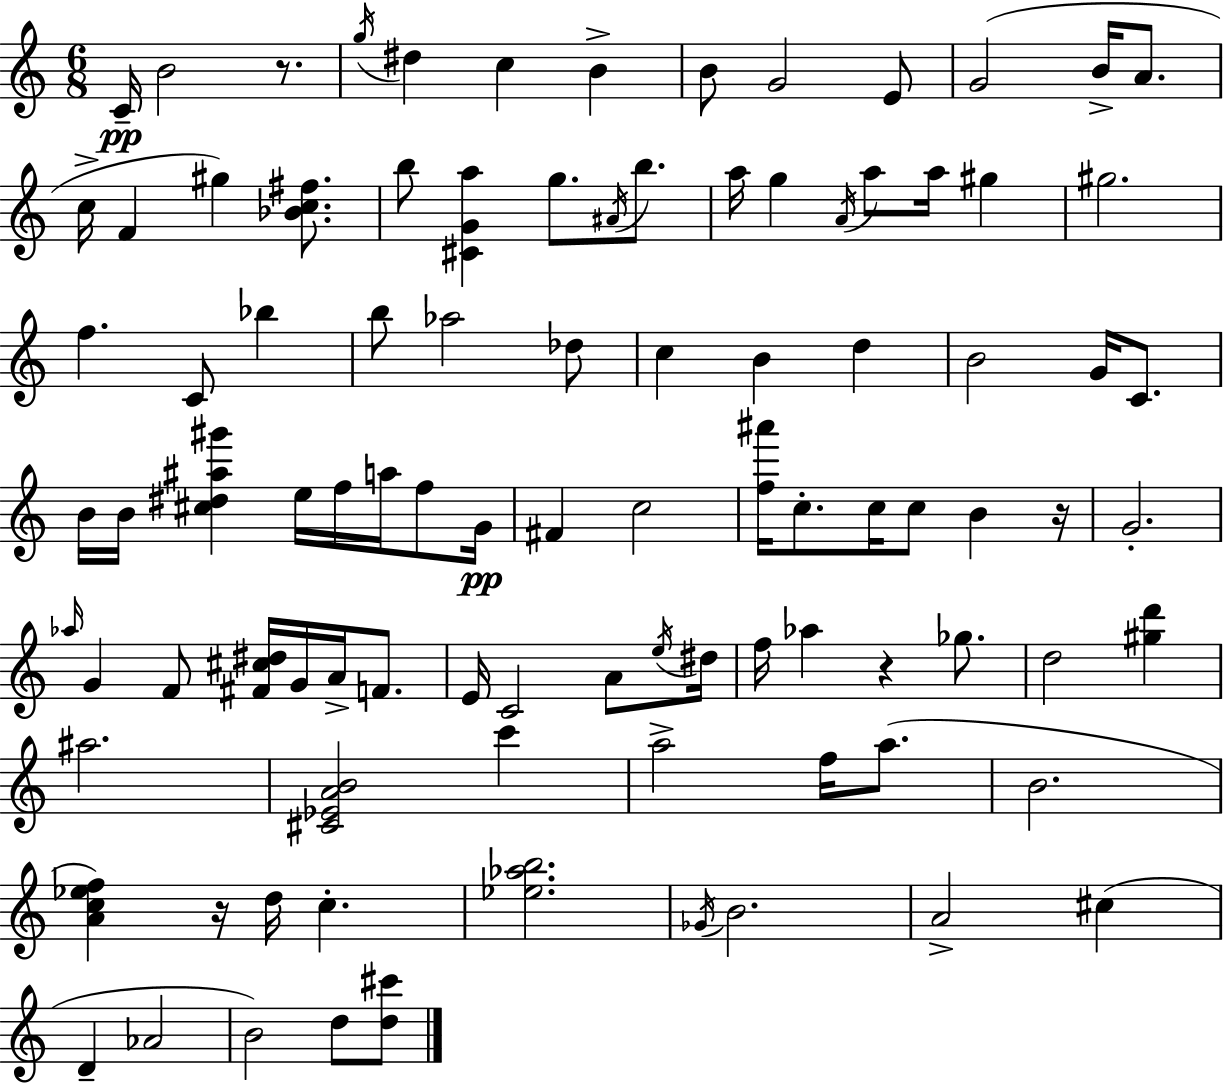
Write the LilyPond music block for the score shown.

{
  \clef treble
  \numericTimeSignature
  \time 6/8
  \key a \minor
  c'16--\pp b'2 r8. | \acciaccatura { g''16 } dis''4 c''4 b'4-> | b'8 g'2 e'8 | g'2( b'16-> a'8. | \break c''16-> f'4 gis''4) <bes' c'' fis''>8. | b''8 <cis' g' a''>4 g''8. \acciaccatura { ais'16 } b''8. | a''16 g''4 \acciaccatura { a'16 } a''8 a''16 gis''4 | gis''2. | \break f''4. c'8 bes''4 | b''8 aes''2 des''8 | c''4 b'4 d''4 | b'2 g'16 c'8. | \break b'16 b'16 <cis'' dis'' ais'' gis'''>4 e''16 f''16 a''16 f''8 g'16\pp | fis'4 c''2 | <f'' ais'''>16 c''8.-. c''16 c''8 b'4 r16 | g'2.-. | \break \grace { aes''16 } g'4 f'8 <fis' cis'' dis''>16 g'16 a'16-> f'8. | e'16 c'2 a'8 \acciaccatura { e''16 } dis''16 | f''16 aes''4 r4 ges''8. | d''2 <gis'' d'''>4 | \break ais''2. | <cis' ees' a' b'>2 c'''4 | a''2-> f''16 a''8.( | b'2. | \break <a' c'' ees'' f''>4) r16 d''16 c''4.-. | <ees'' aes'' b''>2. | \acciaccatura { ges'16 } b'2. | a'2-> cis''4( | \break d'4-- aes'2 | b'2) d''8 <d'' cis'''>8 | \bar "|."
}